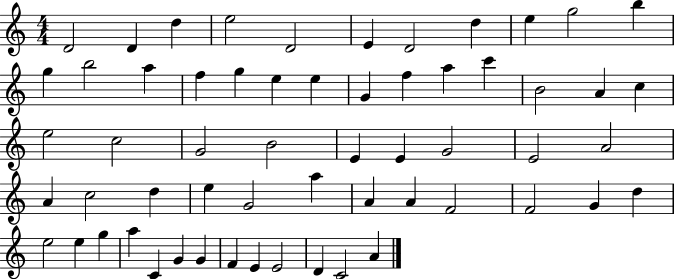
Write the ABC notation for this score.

X:1
T:
M:4/4
L:1/8
K:C
D4 D2 d2 | e4 D4 | E2 D4 d2 | e2 g4 b2 |
g2 b4 a2 | f2 g2 e2 e2 | G2 f2 a2 c'2 | B4 A2 c2 |
e4 c4 | G4 B4 | E2 E2 G4 | E4 A4 |
A2 c4 d2 | e2 G4 a2 | A2 A2 F4 | F4 G2 d2 |
e4 e2 g2 | a2 C2 G2 G2 | F2 E2 E4 | D2 C4 A2 |]